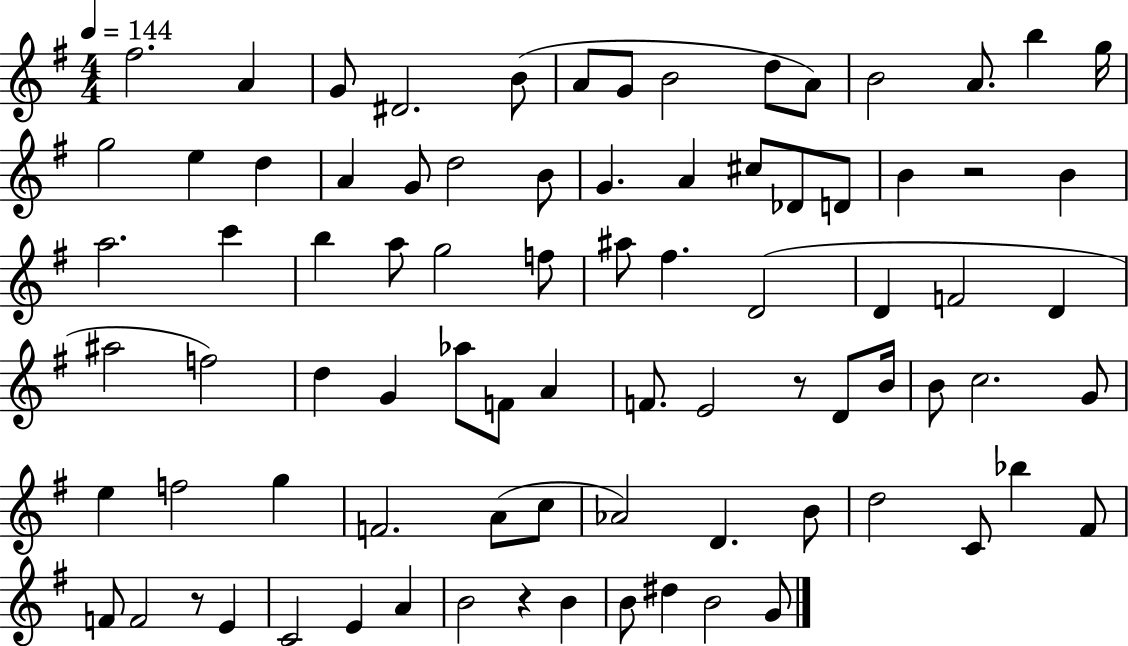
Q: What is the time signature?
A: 4/4